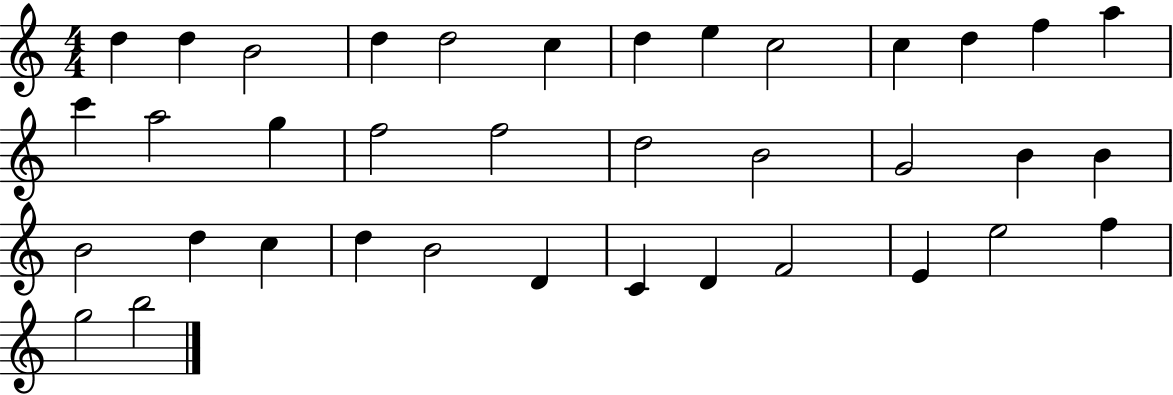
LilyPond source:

{
  \clef treble
  \numericTimeSignature
  \time 4/4
  \key c \major
  d''4 d''4 b'2 | d''4 d''2 c''4 | d''4 e''4 c''2 | c''4 d''4 f''4 a''4 | \break c'''4 a''2 g''4 | f''2 f''2 | d''2 b'2 | g'2 b'4 b'4 | \break b'2 d''4 c''4 | d''4 b'2 d'4 | c'4 d'4 f'2 | e'4 e''2 f''4 | \break g''2 b''2 | \bar "|."
}